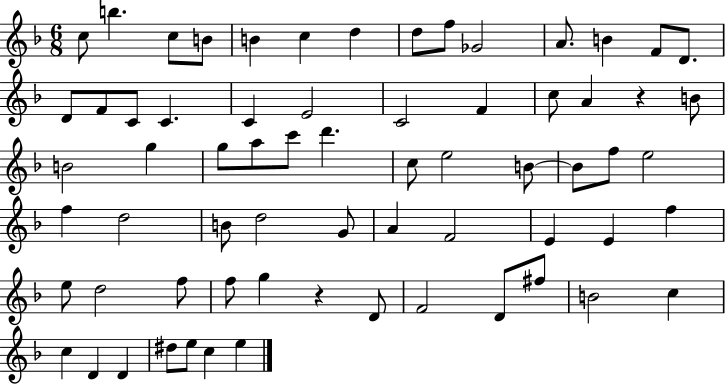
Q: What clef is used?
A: treble